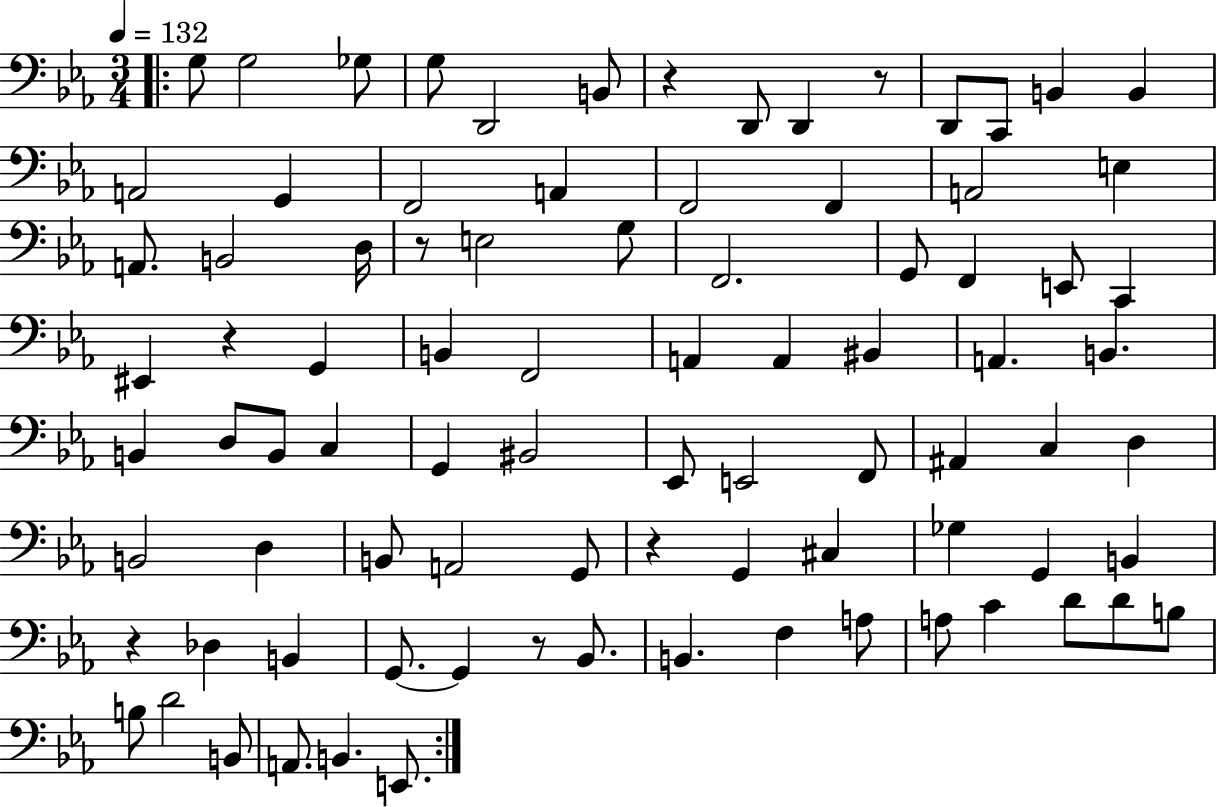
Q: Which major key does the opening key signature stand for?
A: Eb major